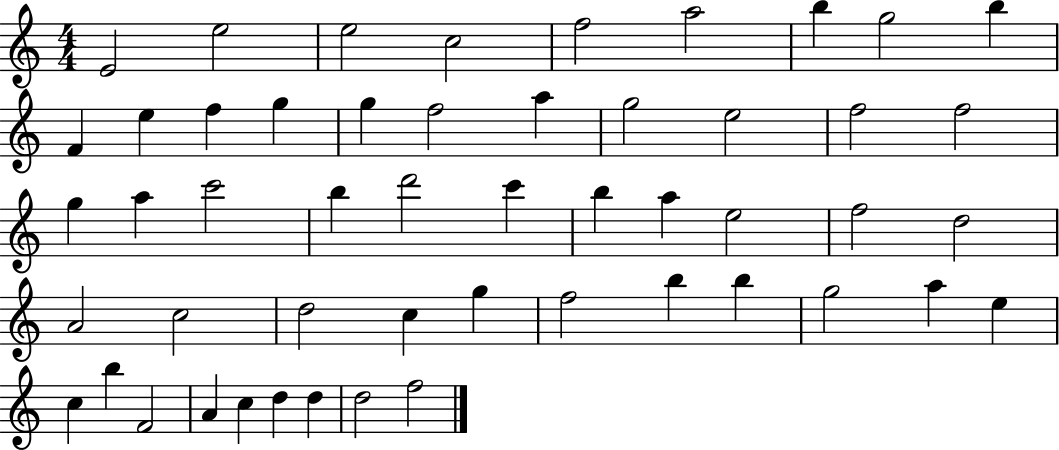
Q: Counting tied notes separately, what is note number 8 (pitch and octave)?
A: G5